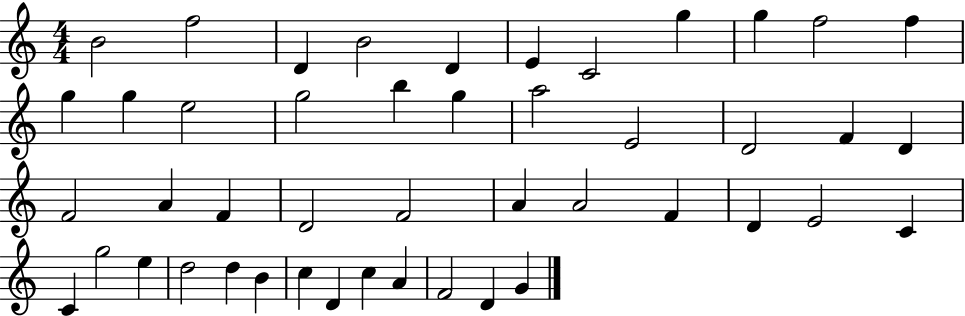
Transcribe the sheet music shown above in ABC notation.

X:1
T:
M:4/4
L:1/8
K:C
B4 f4 | D2 B4 D2 | E2 C4 g2 | g2 f4 f2 |
g2 g2 e4 | g4 b2 g2 | a4 E4 | D4 F2 D2 |
F4 A2 F2 | D4 F4 | A2 A4 F2 | D2 E4 C2 |
C2 g4 e2 | d4 d2 B2 | c2 D2 c2 A2 | F4 D2 G2 |]